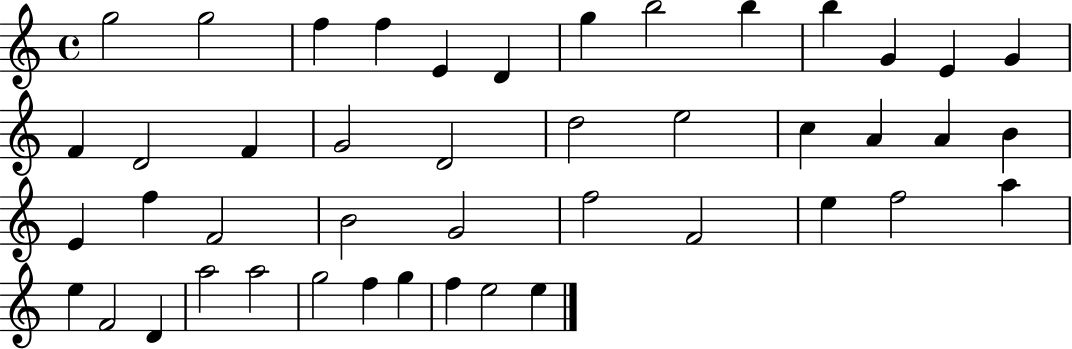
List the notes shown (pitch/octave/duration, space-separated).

G5/h G5/h F5/q F5/q E4/q D4/q G5/q B5/h B5/q B5/q G4/q E4/q G4/q F4/q D4/h F4/q G4/h D4/h D5/h E5/h C5/q A4/q A4/q B4/q E4/q F5/q F4/h B4/h G4/h F5/h F4/h E5/q F5/h A5/q E5/q F4/h D4/q A5/h A5/h G5/h F5/q G5/q F5/q E5/h E5/q